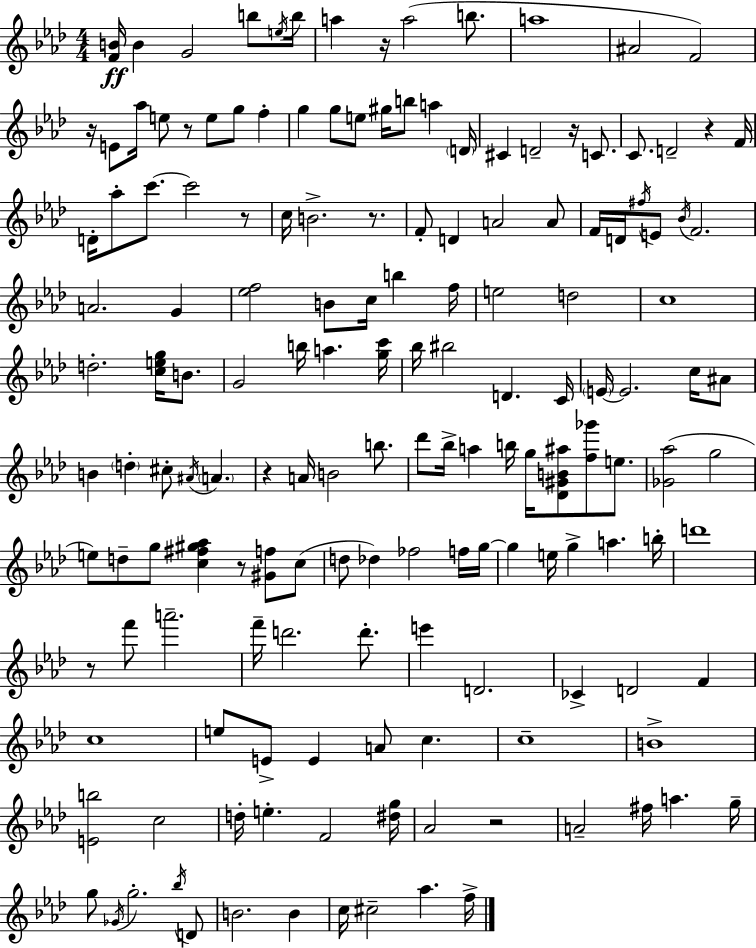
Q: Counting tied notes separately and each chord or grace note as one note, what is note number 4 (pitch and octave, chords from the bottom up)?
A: B5